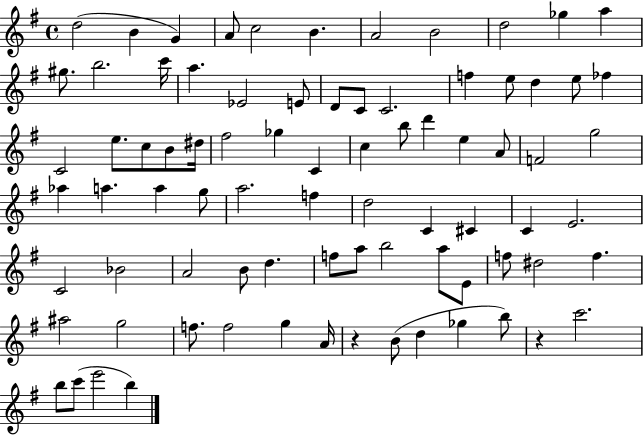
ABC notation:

X:1
T:
M:C
L:1/8
K:G
(d4 B2 G2) | A c4 B3 | A4 B4 | d4 _g2 a2 |
^g3/2 b6 c'/2 | a3 _E4 =E | D C C6 | =f2 e d2 e _f2 |
C4 e3/2 c B ^d/2 | f4 _g2 C2 | c2 b d'2 e2 A | =F4 g4 |
_a2 =a3 =a2 g | a6 =f2 | d4 C2 ^C2 | C2 E6 |
C4 _B4 | A4 B d3 | =f a b4 a E | =f ^d4 =f3 |
^a4 g4 | =f3/2 =f4 g2 A/2 | z2 (B d2 _g2 b) | z2 c'6 |
b (c' e'4 b2) |]